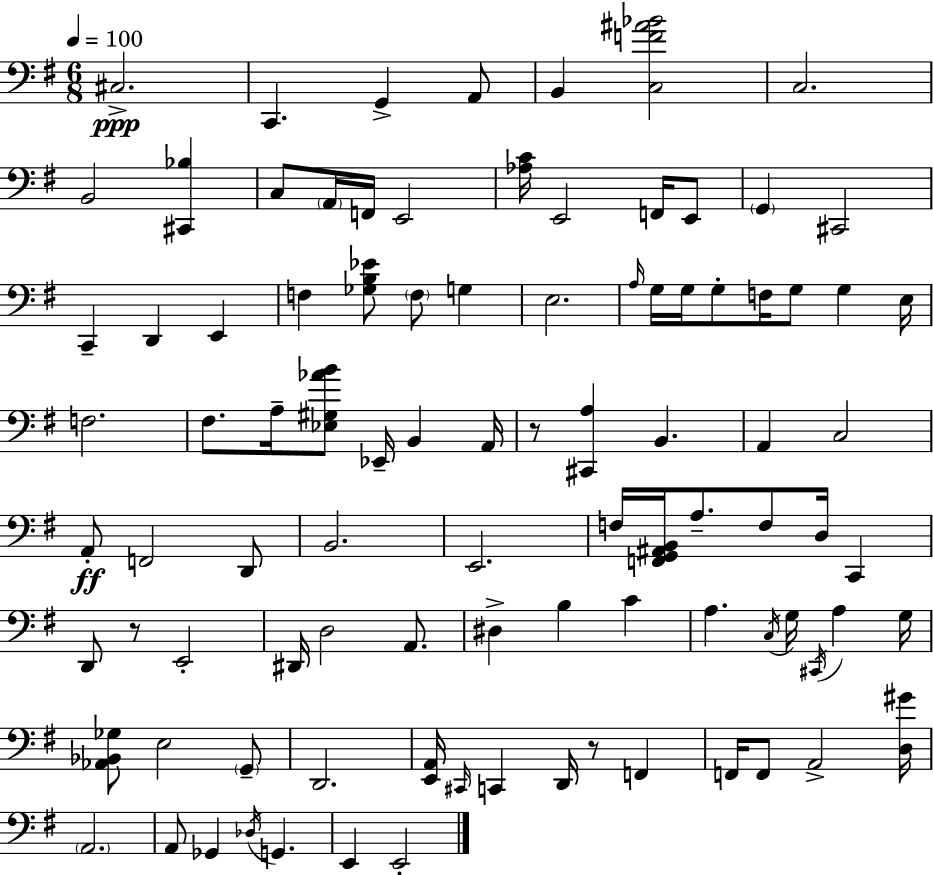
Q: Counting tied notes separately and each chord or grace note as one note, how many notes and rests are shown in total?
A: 94